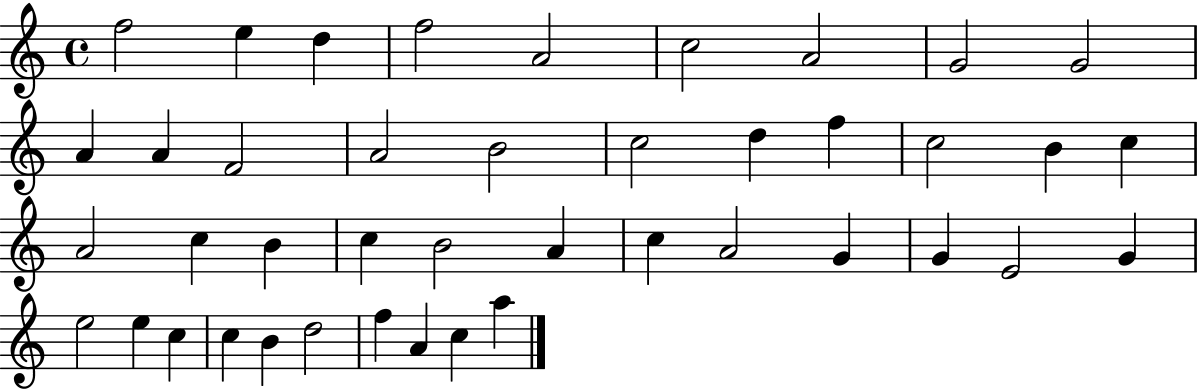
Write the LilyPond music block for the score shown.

{
  \clef treble
  \time 4/4
  \defaultTimeSignature
  \key c \major
  f''2 e''4 d''4 | f''2 a'2 | c''2 a'2 | g'2 g'2 | \break a'4 a'4 f'2 | a'2 b'2 | c''2 d''4 f''4 | c''2 b'4 c''4 | \break a'2 c''4 b'4 | c''4 b'2 a'4 | c''4 a'2 g'4 | g'4 e'2 g'4 | \break e''2 e''4 c''4 | c''4 b'4 d''2 | f''4 a'4 c''4 a''4 | \bar "|."
}